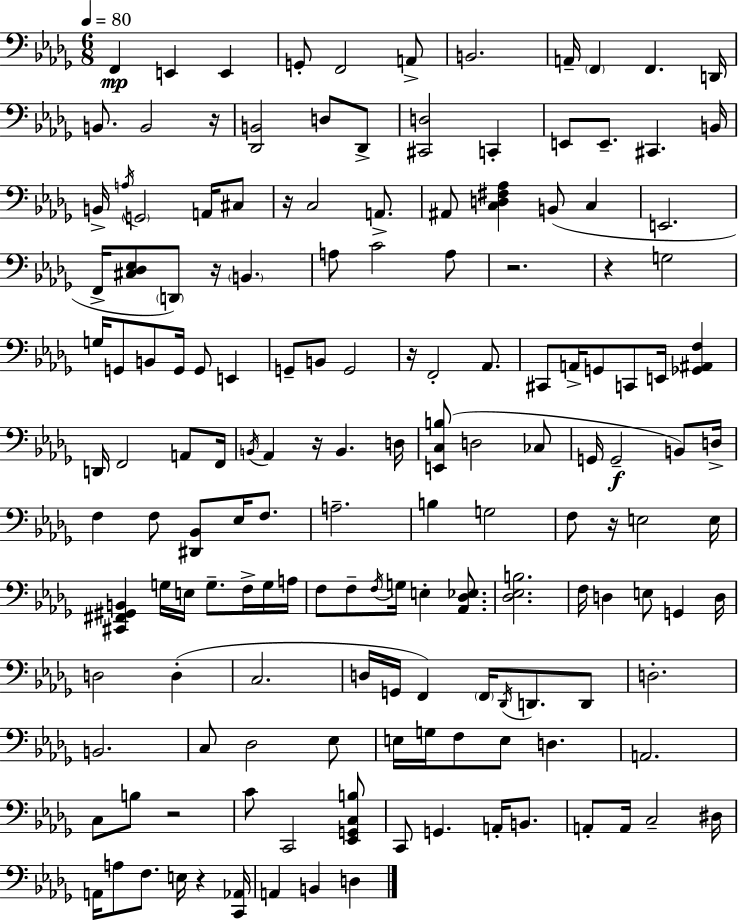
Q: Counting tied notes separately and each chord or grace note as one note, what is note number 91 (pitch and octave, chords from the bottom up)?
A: G3